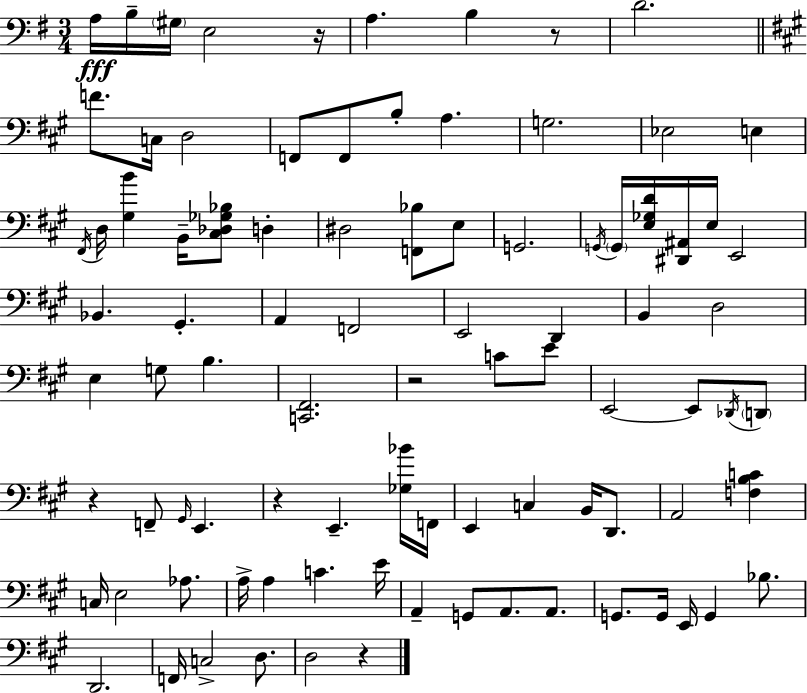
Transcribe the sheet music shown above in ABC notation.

X:1
T:
M:3/4
L:1/8
K:G clef=bass
!fff!A,/2 !tenuto!B,/2 ^G,/2 E,4 z/2 | A,3 B,2 z | D6 ||
K:A clef=bass
=F3/2 =C,/2 D,4 | =F,, =F,, .B, A,3 | =G,6 | _E,4 =E,2 |
{/F,,/2} D,/2 [G,B]2 !tenuto!B,,/2 [C,_D,_G,_B,] .=D,2 | ^D,4 [=F,,_B,] E, | =G,,6 | {/=G,,/2} =G,,/2 [E,_G,D]/2 [^D,,^A,,]/2 E,/2 E,,4 |
_B,,3 .G,,3 | A,,2 =F,,4 | E,,4 D,,2 | B,,2 D,4 |
E,2 =G, B,3 | [=C,,F,,]6 | z4 =C E | E,,4- E,, {/_D,,/2} =D,, |
z2 !tenuto!=F,, {G,,/2} E,,3 | z2 !tenuto!E,,3 [_G,_B]/2 =F,,/2 | E,,2 =C,2 B,,/2 D,,3/2 | A,,4 [=F,B,=C]2 |
=C,/2 E,4 _A,3/2 | !accent!A,/2 A,2 =C3 E/2 | !tenuto!A,,2 =G,, A,,3/2 A,,3/2 | =G,,3/2 =G,,/2 E,,/2 =G,,2 _B,3/2 |
D,,6 | =F,,/2 !accent!=C,4 D,3/2 | D,4 z2 |]